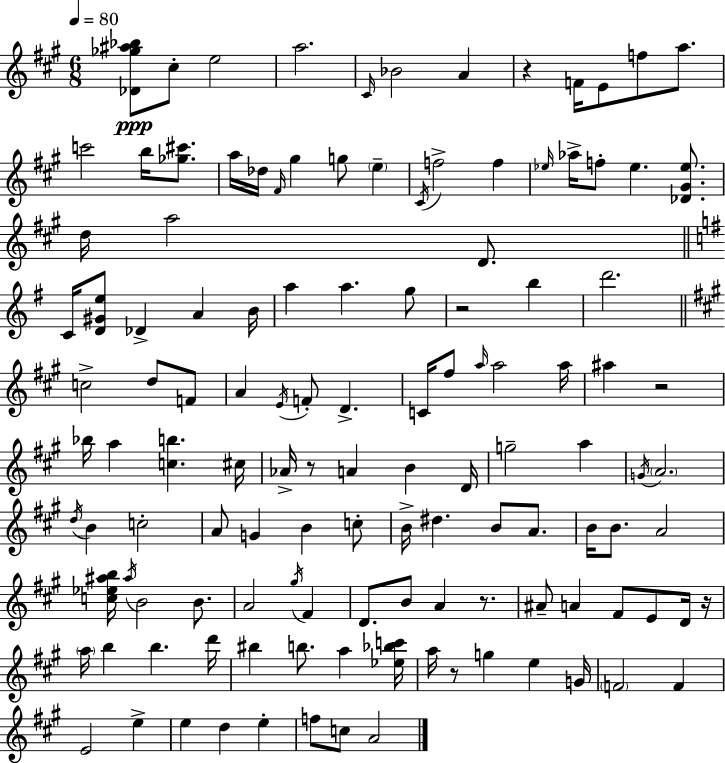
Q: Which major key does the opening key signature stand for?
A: A major